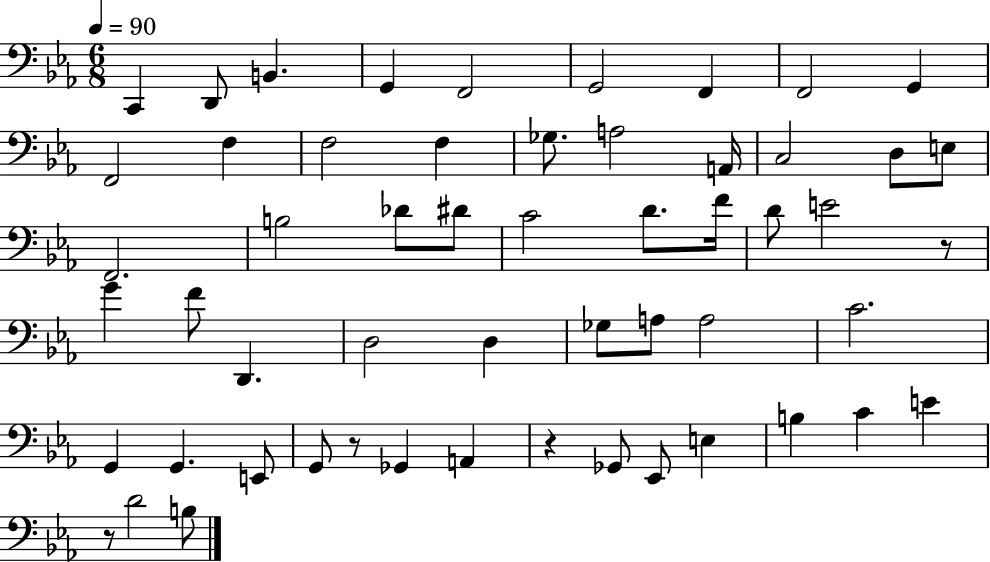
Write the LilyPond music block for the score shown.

{
  \clef bass
  \numericTimeSignature
  \time 6/8
  \key ees \major
  \tempo 4 = 90
  c,4 d,8 b,4. | g,4 f,2 | g,2 f,4 | f,2 g,4 | \break f,2 f4 | f2 f4 | ges8. a2 a,16 | c2 d8 e8 | \break f,2. | b2 des'8 dis'8 | c'2 d'8. f'16 | d'8 e'2 r8 | \break g'4 f'8 d,4. | d2 d4 | ges8 a8 a2 | c'2. | \break g,4 g,4. e,8 | g,8 r8 ges,4 a,4 | r4 ges,8 ees,8 e4 | b4 c'4 e'4 | \break r8 d'2 b8 | \bar "|."
}